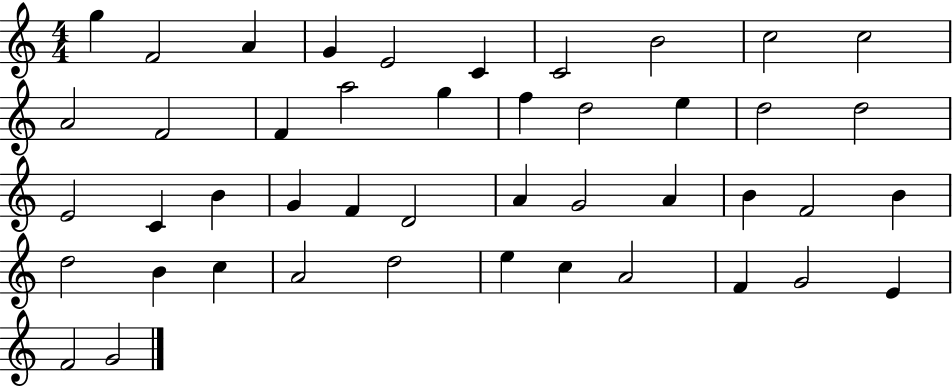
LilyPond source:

{
  \clef treble
  \numericTimeSignature
  \time 4/4
  \key c \major
  g''4 f'2 a'4 | g'4 e'2 c'4 | c'2 b'2 | c''2 c''2 | \break a'2 f'2 | f'4 a''2 g''4 | f''4 d''2 e''4 | d''2 d''2 | \break e'2 c'4 b'4 | g'4 f'4 d'2 | a'4 g'2 a'4 | b'4 f'2 b'4 | \break d''2 b'4 c''4 | a'2 d''2 | e''4 c''4 a'2 | f'4 g'2 e'4 | \break f'2 g'2 | \bar "|."
}